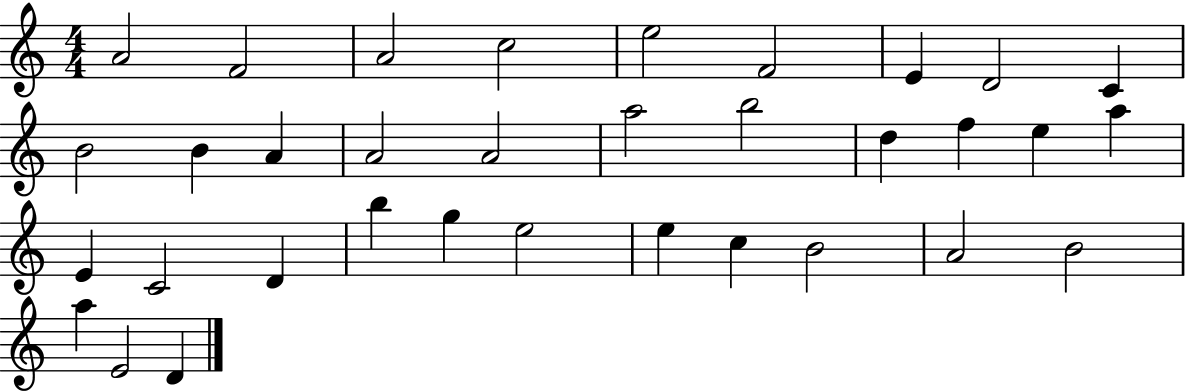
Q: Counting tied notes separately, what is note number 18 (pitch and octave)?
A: F5